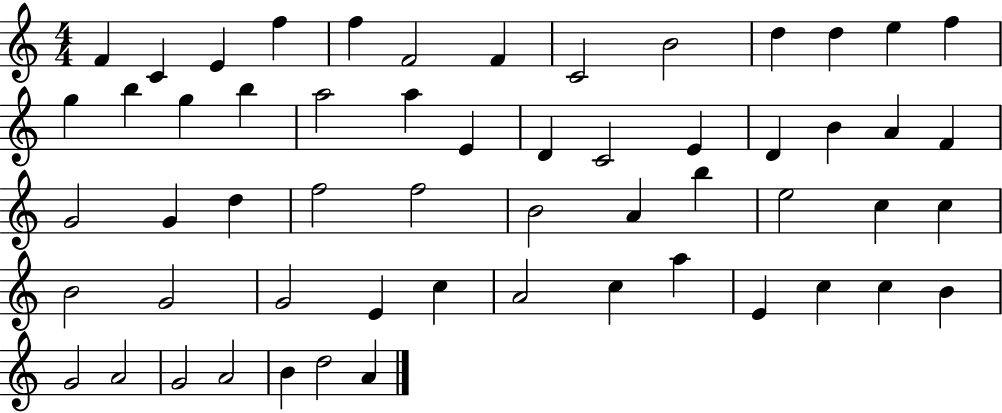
F4/q C4/q E4/q F5/q F5/q F4/h F4/q C4/h B4/h D5/q D5/q E5/q F5/q G5/q B5/q G5/q B5/q A5/h A5/q E4/q D4/q C4/h E4/q D4/q B4/q A4/q F4/q G4/h G4/q D5/q F5/h F5/h B4/h A4/q B5/q E5/h C5/q C5/q B4/h G4/h G4/h E4/q C5/q A4/h C5/q A5/q E4/q C5/q C5/q B4/q G4/h A4/h G4/h A4/h B4/q D5/h A4/q